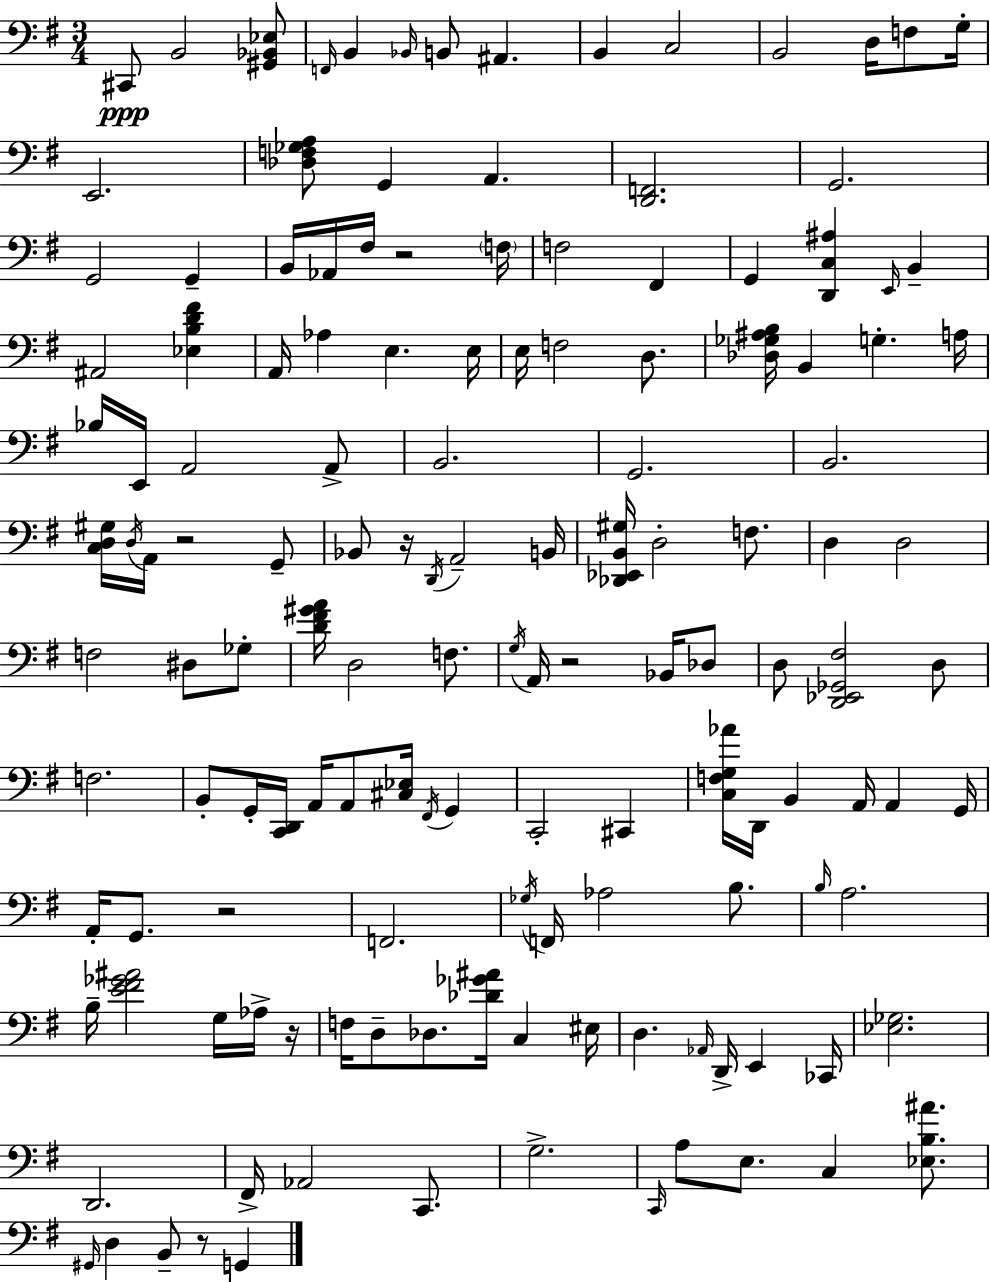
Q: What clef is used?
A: bass